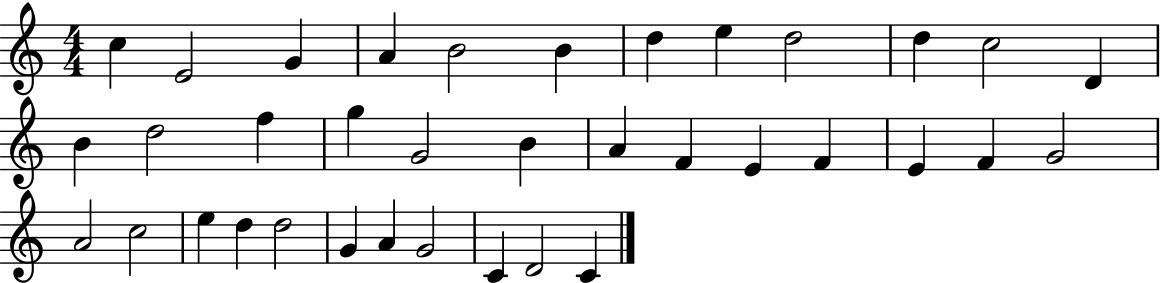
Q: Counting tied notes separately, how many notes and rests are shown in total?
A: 36